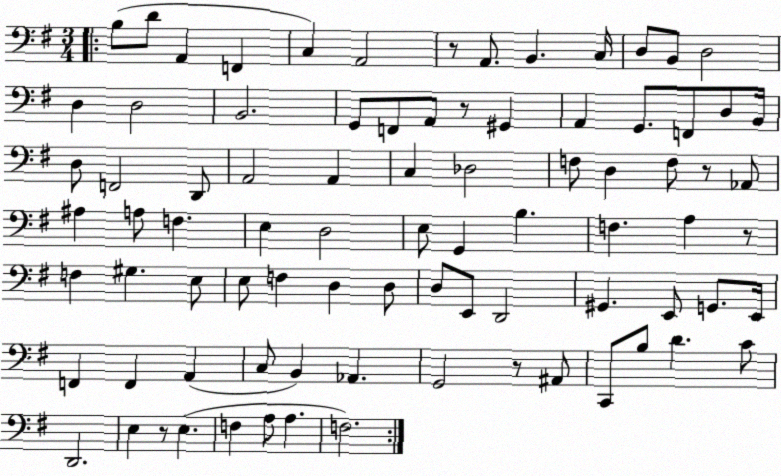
X:1
T:
M:3/4
L:1/8
K:G clef=bass
|: (B, D A,,2 =F,,2 | C,2) A,,4 | z A,,3/2 B,,3 C,/2 | D, B,, D,4 |
D,2 D,4 | B,,6 | G,, =F,, A,, z ^G,,2 | A,,2 G,,3/2 =F,, D, B,,/2 |
D, =F,,4 D,, | A,,4 A,,2 | C,2 _D,4 | =F, D,2 =F, z _A,, |
^A,2 =A, =F,3 | E,2 D,4 | E, G,,2 B,3 | =F,3 A,2 z |
=F,2 ^G,3 E, | E, =F,2 D,2 D, | D, E,, D,,4 | ^G,,3 E,, =G,,3/2 E,,/2 |
=F,,2 =F,,2 (A,,2 | C, B,,2) _A,,3 | G,,4 z ^A,, | C,, B, D3 C |
D,,6 | E,2 z (E,3 | =F,2 A, A,3 | =F,6) :|